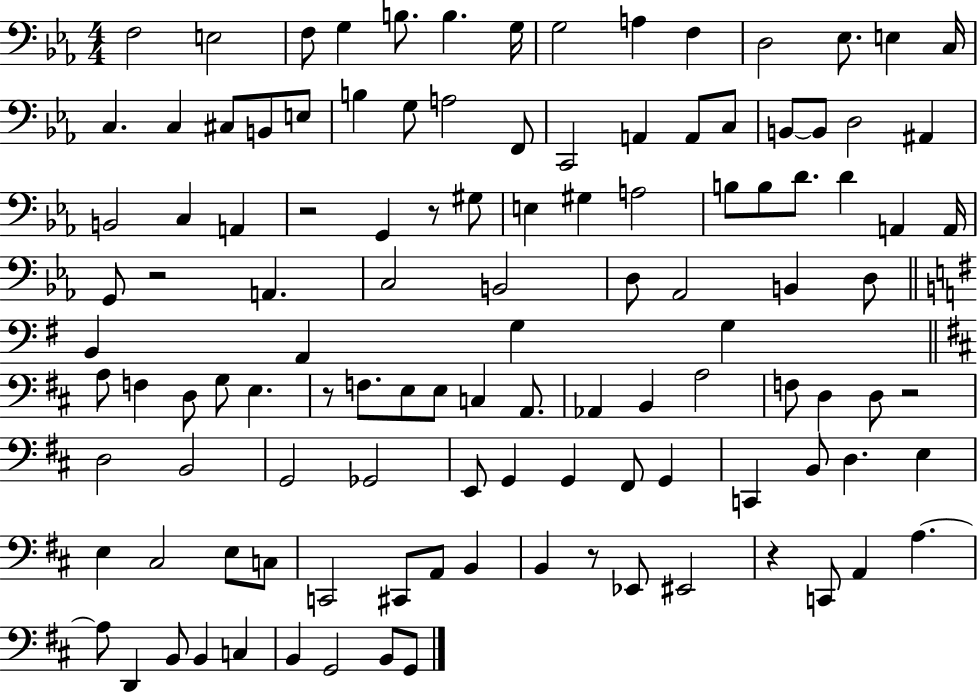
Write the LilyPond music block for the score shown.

{
  \clef bass
  \numericTimeSignature
  \time 4/4
  \key ees \major
  f2 e2 | f8 g4 b8. b4. g16 | g2 a4 f4 | d2 ees8. e4 c16 | \break c4. c4 cis8 b,8 e8 | b4 g8 a2 f,8 | c,2 a,4 a,8 c8 | b,8~ b,8 d2 ais,4 | \break b,2 c4 a,4 | r2 g,4 r8 gis8 | e4 gis4 a2 | b8 b8 d'8. d'4 a,4 a,16 | \break g,8 r2 a,4. | c2 b,2 | d8 aes,2 b,4 d8 | \bar "||" \break \key g \major b,4 a,4 g4 g4 | \bar "||" \break \key d \major a8 f4 d8 g8 e4. | r8 f8. e8 e8 c4 a,8. | aes,4 b,4 a2 | f8 d4 d8 r2 | \break d2 b,2 | g,2 ges,2 | e,8 g,4 g,4 fis,8 g,4 | c,4 b,8 d4. e4 | \break e4 cis2 e8 c8 | c,2 cis,8 a,8 b,4 | b,4 r8 ees,8 eis,2 | r4 c,8 a,4 a4.~ | \break a8 d,4 b,8 b,4 c4 | b,4 g,2 b,8 g,8 | \bar "|."
}